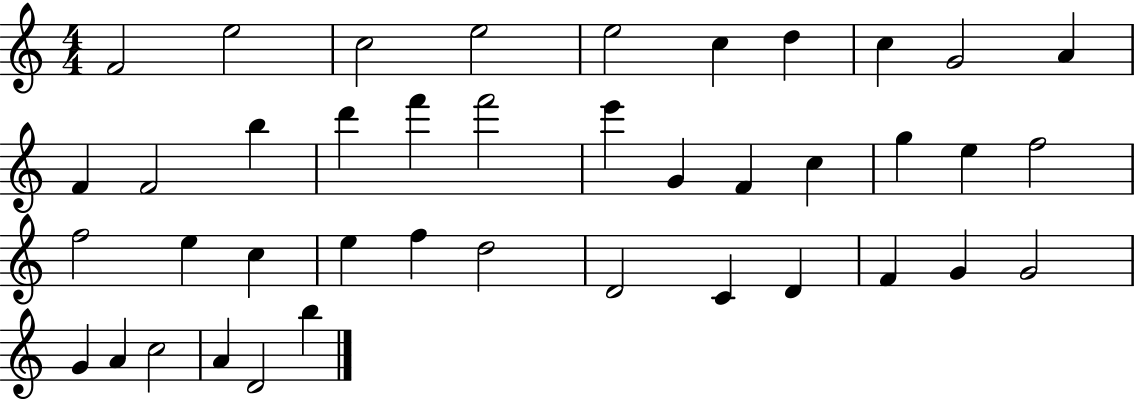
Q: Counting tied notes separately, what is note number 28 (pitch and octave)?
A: F5